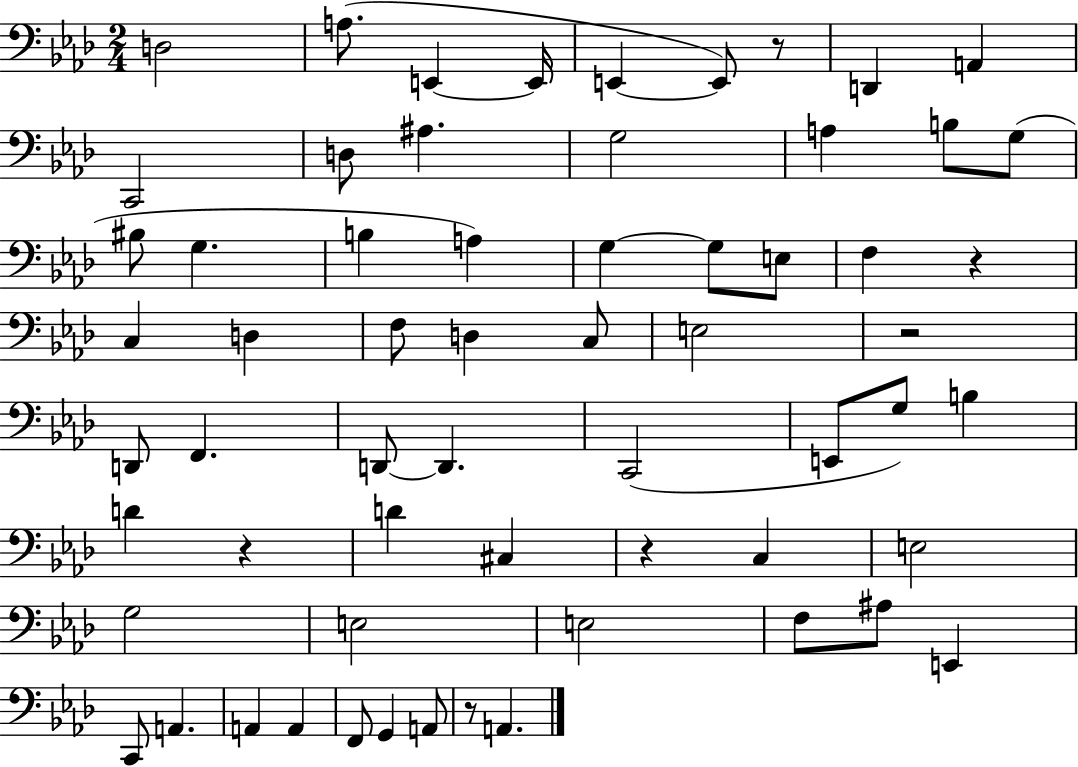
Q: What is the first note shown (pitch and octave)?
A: D3